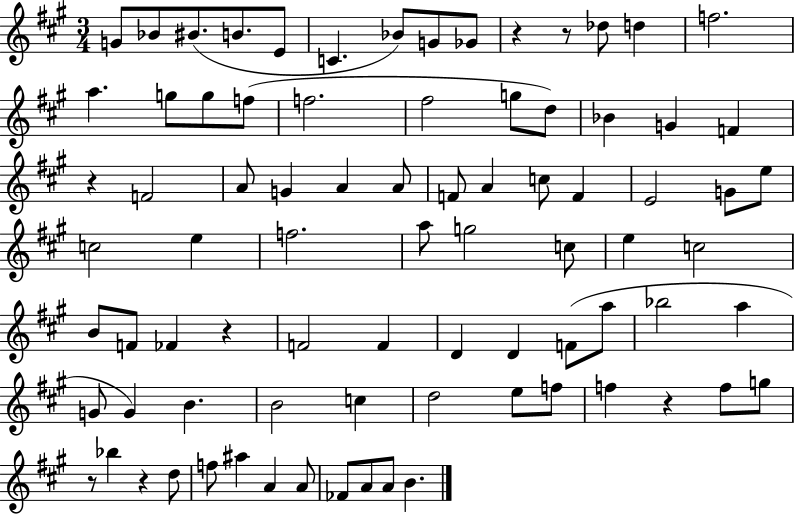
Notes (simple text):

G4/e Bb4/e B#4/e. B4/e. E4/e C4/q. Bb4/e G4/e Gb4/e R/q R/e Db5/e D5/q F5/h. A5/q. G5/e G5/e F5/e F5/h. F#5/h G5/e D5/e Bb4/q G4/q F4/q R/q F4/h A4/e G4/q A4/q A4/e F4/e A4/q C5/e F4/q E4/h G4/e E5/e C5/h E5/q F5/h. A5/e G5/h C5/e E5/q C5/h B4/e F4/e Fb4/q R/q F4/h F4/q D4/q D4/q F4/e A5/e Bb5/h A5/q G4/e G4/q B4/q. B4/h C5/q D5/h E5/e F5/e F5/q R/q F5/e G5/e R/e Bb5/q R/q D5/e F5/e A#5/q A4/q A4/e Fb4/e A4/e A4/e B4/q.